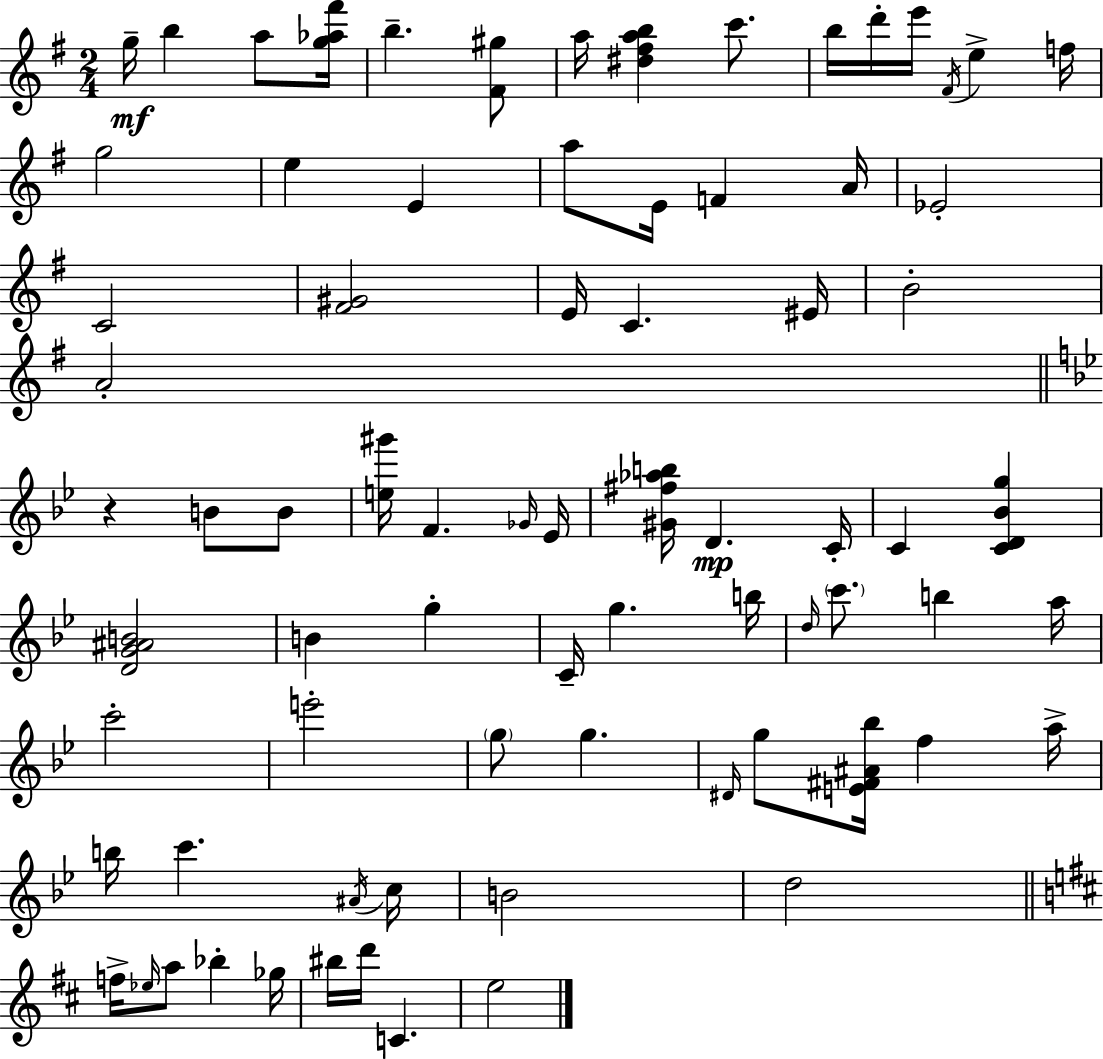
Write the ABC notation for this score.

X:1
T:
M:2/4
L:1/8
K:G
!mf!!tenuto!g/2 b2 a [g_af']/2 | !tenuto!b3 [F^g] | a/2 [^dfab]2 c'3/2 | b/2 .d'/2 e'/2 {/F/2} !accent!e2 =f/2 |
g4 | e2 E2 | a E/2 =F2 A/2 | ._E4 |
C4 | [F^G]4 | E/2 C3 ^E/2 | .B4 |
.A4 ||
K:Bb
z2 =B =B | [=e^g']/2 F3 {_G/2} _E/2 | [^G^f_a=b]/2 !mp!D3 .C/2 | C2 [CDBg]2 |
[DG^A=B]4 | =B2 .g2 | !tenuto!C/2 g3 =b/2 | {d/2} c'3/2 =b2 a/2 |
.c'4 | .=e'4 | g g3 | {^D/2} g [=E^F^Ab]/2 =f2 !accent!=a/2 |
=b/2 c'3 {/^A/2} c/2 | =B4 | d4 ||
K:Bm
!accent!=f/2 {_e/2} a ._b2 _g/2 | ^b/2 d'/2 =C3 | e4 |]